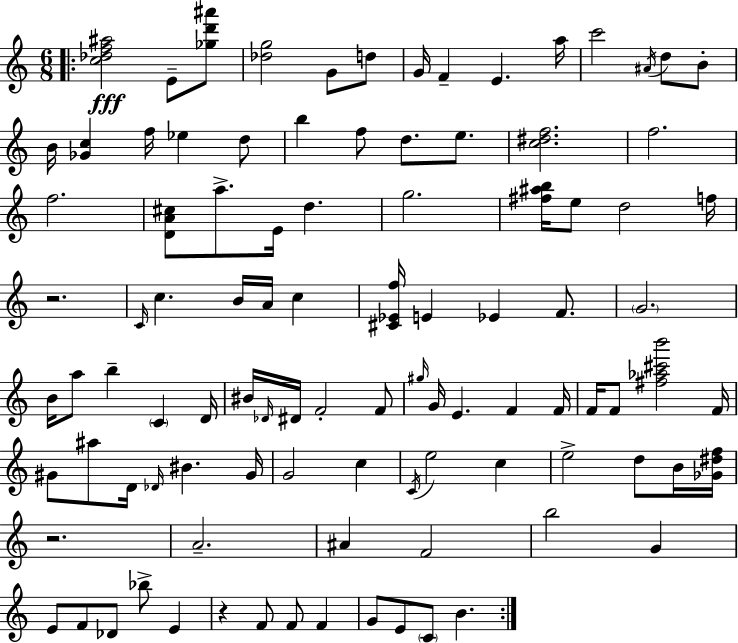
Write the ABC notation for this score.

X:1
T:
M:6/8
L:1/8
K:C
|: !fff![c_df^a]4 !tenuto!E [_g=d'^a'] | [_dg]4 G =d | G/2 !tenuto!F2 E3 a/2 | c'4 {/^A/2} d .B |
B/2 [_Gc]2 f/2 _e2 d | b2 f d3/2 e3/2 | [c^df]6 | f6 |
f6 | [DA^c] !accent!a3/2 E/2 d3 | g6 | [^f^ab]/2 e d4 =f/2 |
z6 | {C/2} c3 B/2 A/2 c2 | [^C_Ef]/2 =E2 _E2 F3/2 | G6 |
B/2 a !tenuto!b2 C2 D/2 | ^B/2 {_D/2} ^D/2 .F4 F | {^g/2} =G/2 E3 F2 F/2 | F/2 F [^f_a^c'b']4 =F/2 |
^G ^a D/2 {_D/2} ^B3 ^G/2 | G4 c2 | {/C/2} e4 c2 | !accent!e4 d B/2 [_G^df]/2 |
z6 | !tenuto!A6 | ^A2 F4 | b4 G2 |
E F _D !accent!_b E2 | z2 F F F2 | G E C B3 :|